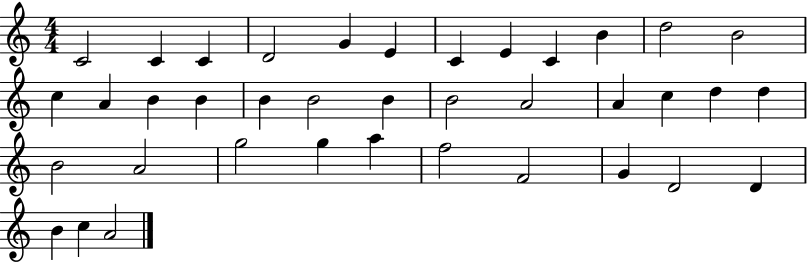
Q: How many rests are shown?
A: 0